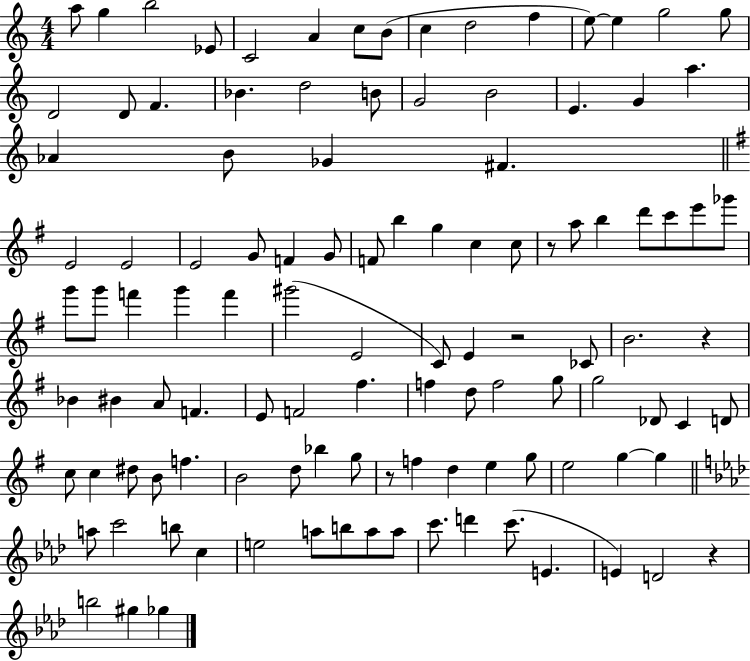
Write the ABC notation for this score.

X:1
T:
M:4/4
L:1/8
K:C
a g2 b4 _E | C4 A2 c (B | c2 d4 f2 | e-) e2 g4 g |
D4 D F3 | _B3 d4 =B | G4 B4 | E3 G2 a3 |
_A2 B _G2 ^F3 ||
K:Em
E4 E4 | E4 G =F2 G | =F b2 g2 c2 c | z a b2 d' c' e' _g' |
g' g' =f'2 g'2 =f'2 | (^g'4 E4 | C) E2 z4 _C | B6 z2 |
_B2 ^B2 A =F3 | E =F4 ^f3 | =f2 d =f4 g | g4 _D C2 =D |
c c2 ^d B =f3 | B4 d _b2 g | z =f2 d2 e2 g | e4 g2- g2 ||
K:Ab
=a c'4 =b c2 | =e4 =a =b =a =a | c'3/2 =d'2 (c'3/2 =E3 | =E2) =D4 z2 |
=b4 ^g2 _g2 |]